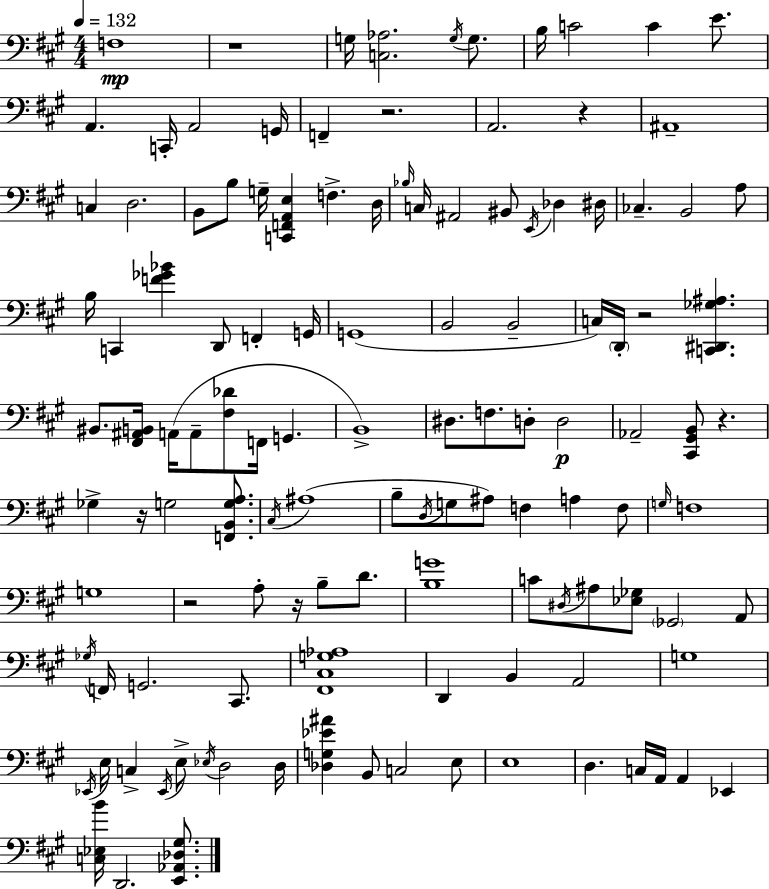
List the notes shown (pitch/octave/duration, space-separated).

F3/w R/w G3/s [C3,Ab3]/h. {G3/s} G3/e. B3/s C4/h C4/q E4/e. A2/q. C2/s A2/h G2/s F2/q R/h. A2/h. R/q A#2/w C3/q D3/h. B2/e B3/e G3/s [C2,F2,A2,E3]/q F3/q. D3/s {Bb3/s} C3/s A#2/h B#2/e {E2/s} Db3/q D#3/s Cb3/q. B2/h A3/e B3/s C2/q [F4,Gb4,Bb4]/q D2/e F2/q G2/s G2/w B2/h B2/h C3/s D2/s R/h [C2,D#2,Gb3,A#3]/q. B#2/e. [F#2,A#2,B2]/s A2/s A2/e [F#3,Db4]/e F2/s G2/q. B2/w D#3/e. F3/e. D3/e D3/h Ab2/h [C#2,G#2,B2]/e R/q. Gb3/q R/s G3/h [F2,B2,G3,A3]/e. {C#3/s} A#3/w B3/e {D3/s} G3/e A#3/e F3/q A3/q F3/e {G3/s} F3/w G3/w R/h A3/e R/s B3/e D4/e. [B3,G4]/w C4/e {D#3/s} A#3/e [Eb3,Gb3]/e Gb2/h A2/e {Gb3/s} F2/s G2/h. C#2/e. [F#2,C#3,G3,Ab3]/w D2/q B2/q A2/h G3/w {Eb2/s} E3/s C3/q {Eb2/s} E3/e {Eb3/s} D3/h D3/s [Db3,G3,Eb4,A#4]/q B2/e C3/h E3/e E3/w D3/q. C3/s A2/s A2/q Eb2/q [C3,Eb3,B4]/s D2/h. [E2,Ab2,Db3,G#3]/e.